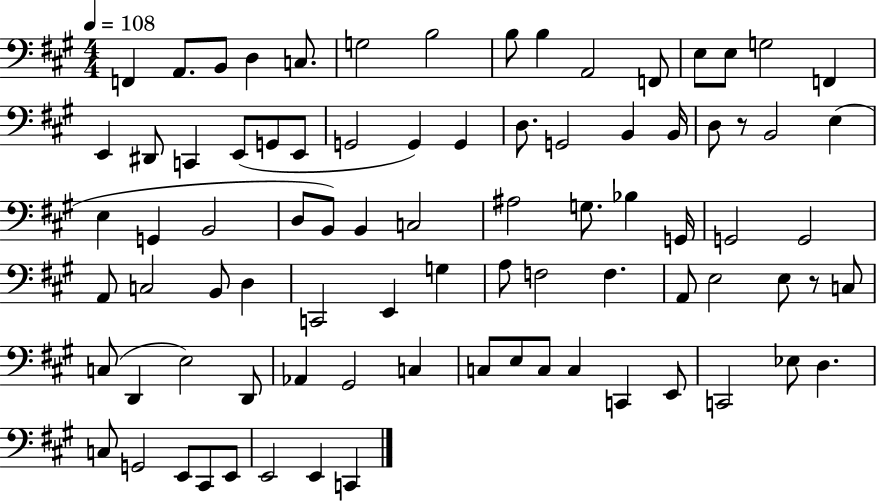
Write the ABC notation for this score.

X:1
T:
M:4/4
L:1/8
Q:1/4=108
K:A clef=bass
=F,,2 A,,3/2 B,, D,2 =C,3/2 | =G,4 B,4 | B, B,2 A,,4 =F,, | E, E, =G,4 =F,,2 |
E,,2 ^D,, =C,,2 (E,, =G,, E,, | =G,,4 =G,,2) =G,,2 | D,3/2 =G,,4 B,,2 B,,/2 | D, z B,,4 (E,2 |
E,2 =G,,2 B,,4 | D, B,,) B,,2 =C,4 | ^A,4 =G,3/2 _B,2 =G,,/2 | =G,,4 =G,,4 |
A,, =C,4 B,, D,2 | =C,,4 E,,2 =G,2 | A, =F,4 =F,3 | A,, E,4 E, z =C, |
(=C, D,,2 E,4) D,, | _A,,2 G,,4 =C,2 | =C, E, =C, =C,2 =C,,2 E,, | =C,,4 _E, D,3 |
=C, =G,,4 E,, ^C,, E,, | E,,4 E,,2 =C,,2 |]